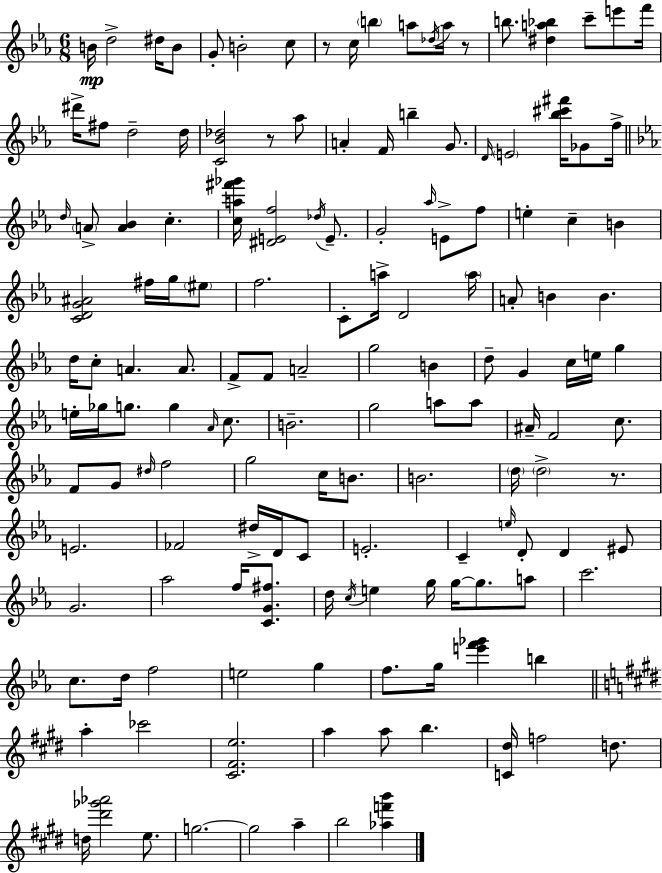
X:1
T:
M:6/8
L:1/8
K:Eb
!mp!=B/2 !accent!d4 ^d/2 =B | .G .=B4 c | z c/2 =b2 =a {/_d/2} =a/2 z | =b3/2 [^d=a_b]2 !tenuto!c' =e' f'/2 |
!accent!^d'/2 ^f !tenuto!=d4 =d/2 | [CB_d]4 z a | .=A2 F/2 !tenuto!=b2 G3/2 | {D/2} =E4 [b^c'^f']/2 _G !accent!=f/2 ||
K:Eb
{d/2} !accent!=A [=AB]2 .c3 | [c=a^f'_g']/2 [^D=E=f]4 {/_d/2} !tenuto!=E3/2 | .G4 {a/2} !accent!=E f | .=e2 !tenuto!c2 =B2 |
[CDG^A]4 ^f/2 g/2 ^e | f6 | .C !accent!=a/2 D4 =a/2 | .=A =B2 =B3 |
d/2 .c =A3 =A3/2 | !accent!F F !tenuto!=A4 | g4 =B2 | !tenuto!d G2 c/2 =e/2 g2 |
.=e/2 _g/2 =g3/2 =g2 {A/2} c3/2 | !tenuto!=B6 | g4 =a =a | !tenuto!^A/2 F4 c3/2 |
F G {^d/2} f4 | g4 c/2 =B3/2 | =B6 | d/2 !accent!d4 z3/2 |
=E6 | _F4 !accent!^d/2 =D/2 C | .=E6 | !tenuto!C2 {=e/2} .D D2 ^E |
G6 | a4 f/2 [CG^f]3/2 | d/2 {/c/2} =e2 g/2 g/2- g3/2 =a | c'6 |
c3/2 d/2 f4 | =e4 g2 | f3/2 g/2 [=e'f'_g']2 =b2 ||
K:E
.a2 _c'4 | [CFe]6 | a2 a b3 | [=Cd]/2 =f4 =d3/2 |
=d/2 [^d'_g'_a']4 e3/2 | =g6- | =g4 !tenuto!a2 | b4 [_a=f'b']2 |]